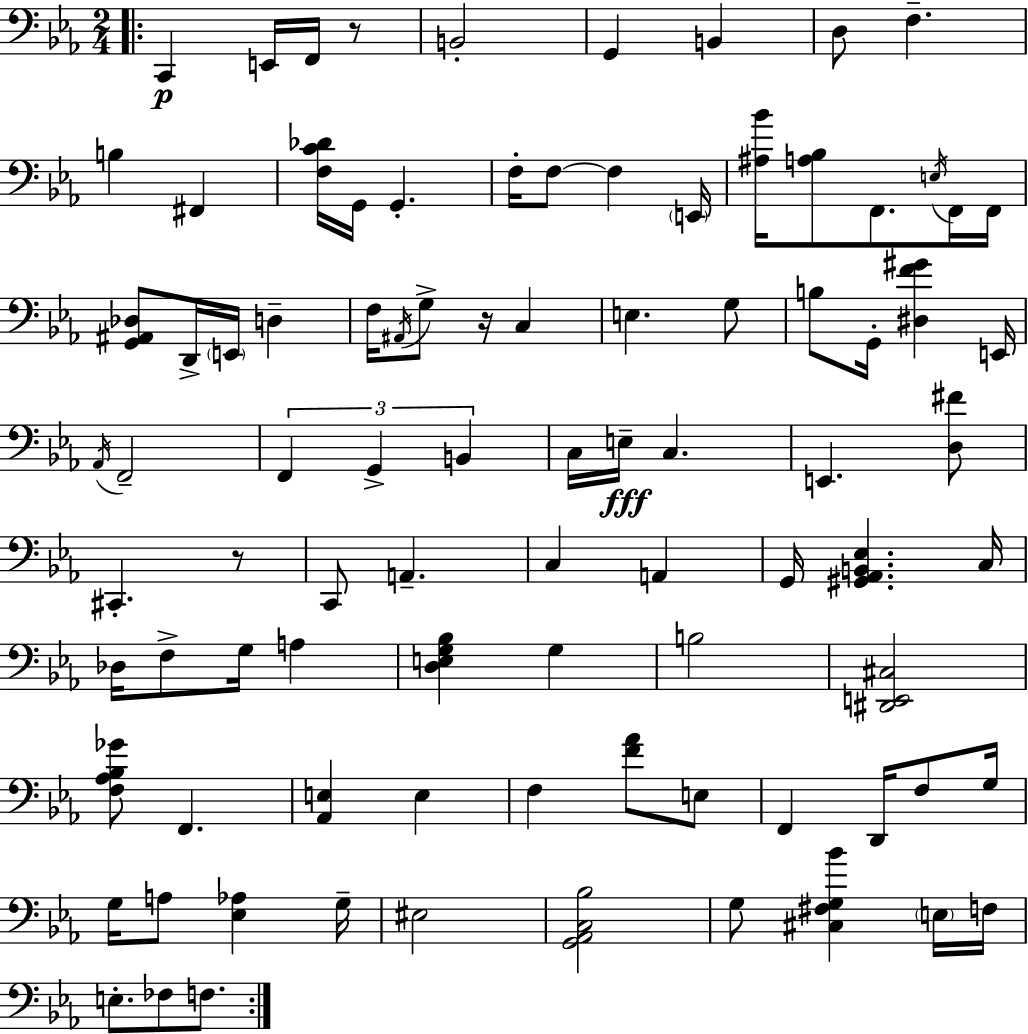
C2/q E2/s F2/s R/e B2/h G2/q B2/q D3/e F3/q. B3/q F#2/q [F3,C4,Db4]/s G2/s G2/q. F3/s F3/e F3/q E2/s [A#3,Bb4]/s [A3,Bb3]/e F2/e. {E3/s} F2/s F2/s [G2,A#2,Db3]/e D2/s E2/s D3/q F3/s {A#2/s} G3/e R/s C3/q E3/q. G3/e B3/e G2/s [D#3,F4,G#4]/q E2/s {Ab2/s} F2/h 3(F2/q G2/q B2/q) C3/s E3/s C3/q. E2/q. [D3,F#4]/e C#2/q. R/e C2/e A2/q. C3/q A2/q G2/s [G#2,Ab2,B2,Eb3]/q. C3/s Db3/s F3/e G3/s A3/q [D3,E3,G3,Bb3]/q G3/q B3/h [D#2,E2,C#3]/h [F3,Ab3,Bb3,Gb4]/e F2/q. [Ab2,E3]/q E3/q F3/q [F4,Ab4]/e E3/e F2/q D2/s F3/e G3/s G3/s A3/e [Eb3,Ab3]/q G3/s E#3/h [G2,Ab2,C3,Bb3]/h G3/e [C#3,F#3,G3,Bb4]/q E3/s F3/s E3/e. Fb3/e F3/e.